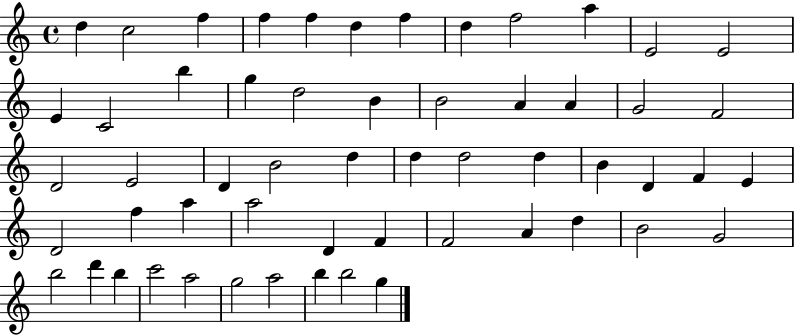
X:1
T:
M:C
L:1/8
K:C
d2 c4 f2 | f2 f2 d2 f2 | d2 f4 a2 | E4 E4 |
E2 C4 b2 | g2 d4 B2 | B4 A2 A2 | G4 F4 |
D4 E4 | D2 B4 d2 | d2 d4 d2 | B2 D2 F2 E2 |
D4 f2 a2 | a4 D2 F2 | F4 A2 d2 | B4 G4 |
b4 d'2 b2 | c'4 a4 | g4 a4 | b2 b4 g2 |]